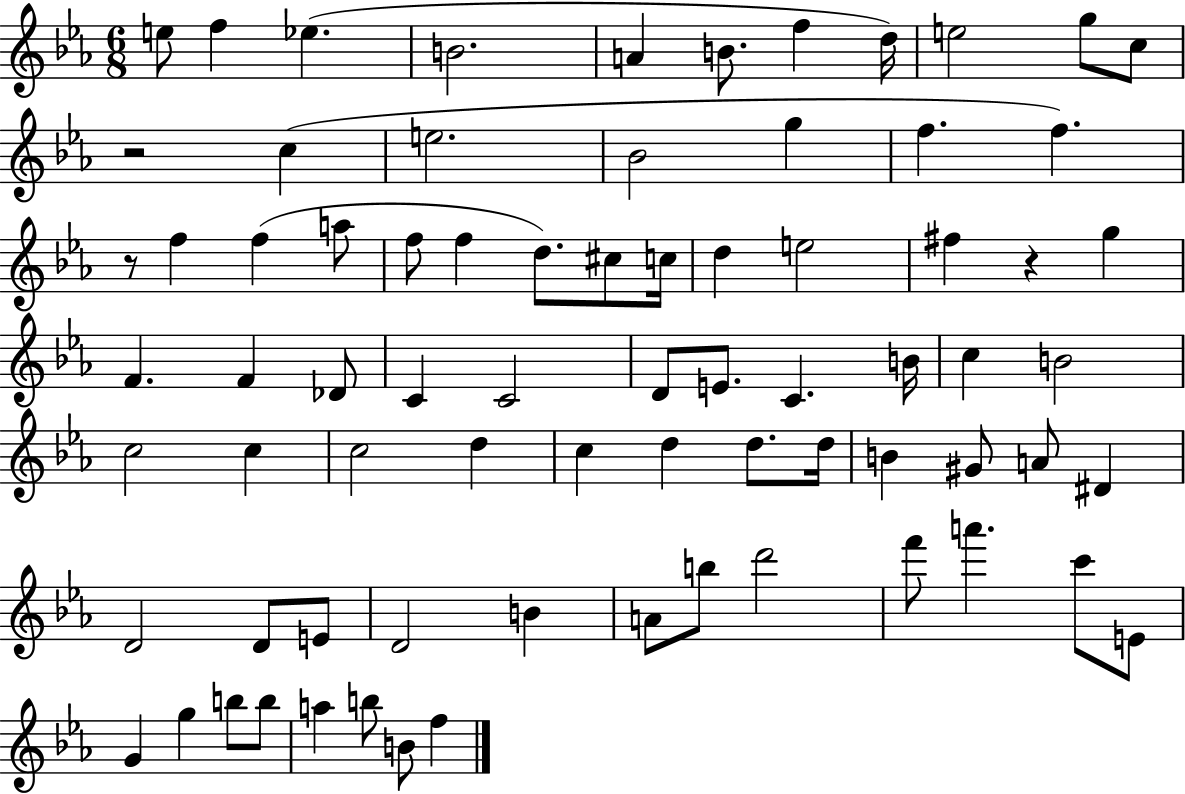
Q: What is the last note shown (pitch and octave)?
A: F5